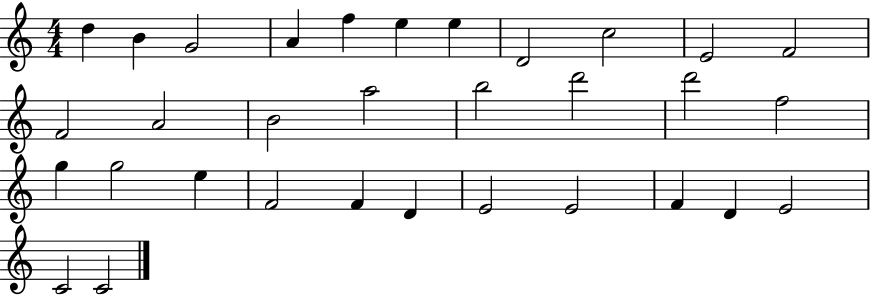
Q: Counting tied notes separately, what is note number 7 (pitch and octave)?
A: E5